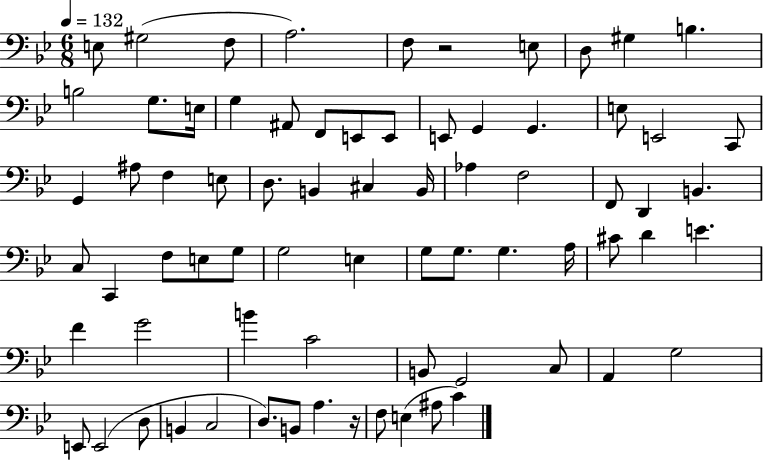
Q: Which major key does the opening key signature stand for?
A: Bb major